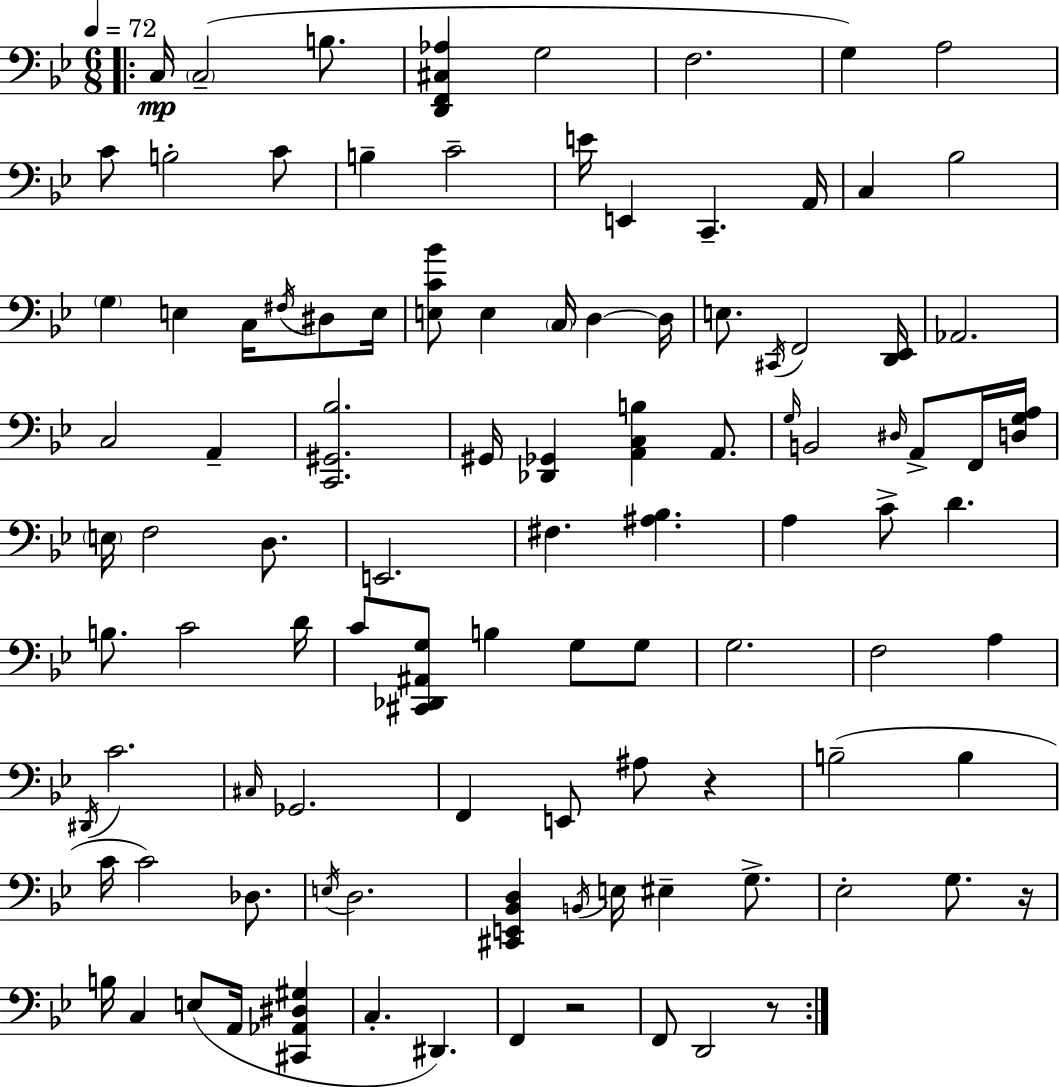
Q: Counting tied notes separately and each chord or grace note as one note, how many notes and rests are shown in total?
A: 103